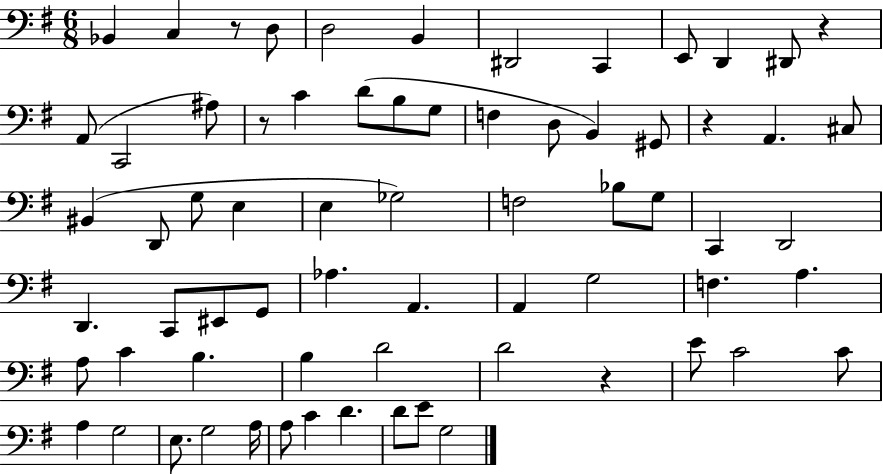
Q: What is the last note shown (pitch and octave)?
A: G3